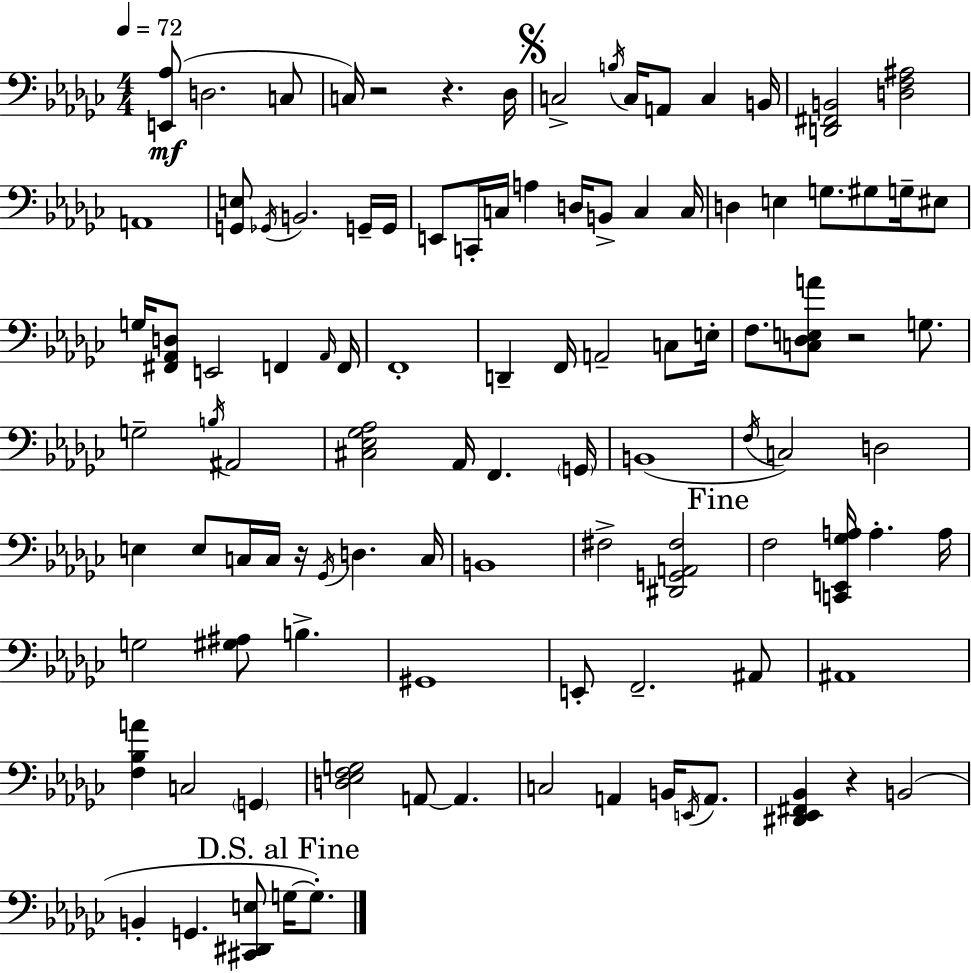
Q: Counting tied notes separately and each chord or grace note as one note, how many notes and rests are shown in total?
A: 104